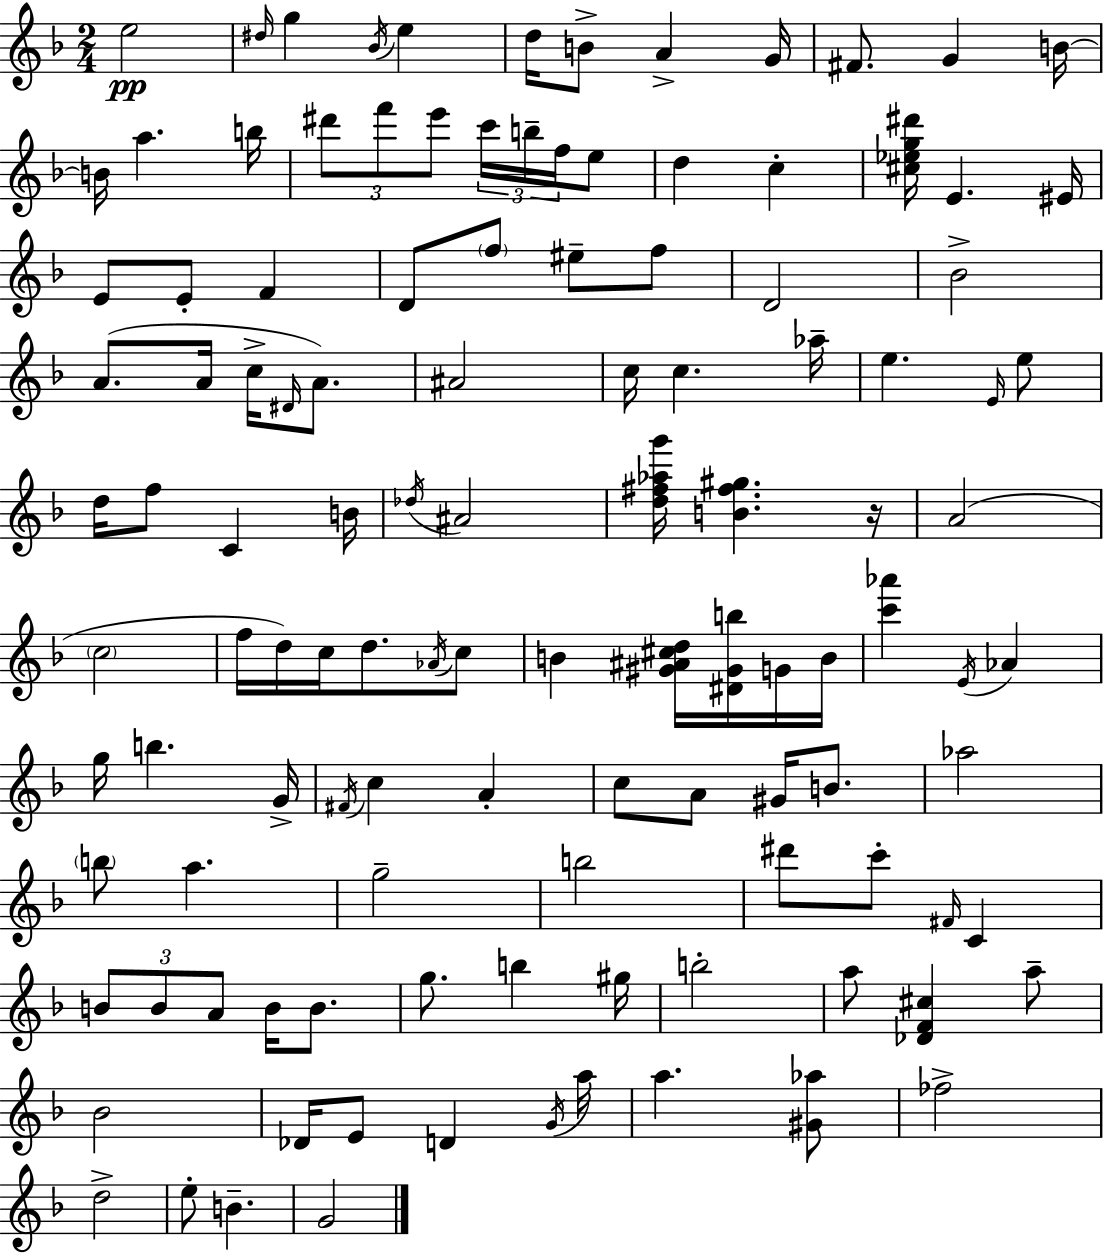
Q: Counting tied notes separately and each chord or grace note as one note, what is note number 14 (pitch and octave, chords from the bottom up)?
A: A5